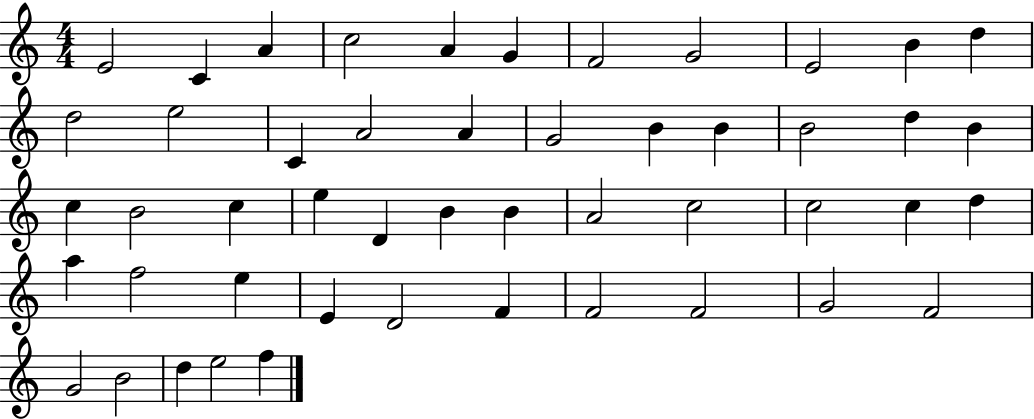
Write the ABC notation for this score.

X:1
T:
M:4/4
L:1/8
K:C
E4 C2 A2 | c4 A2 G2 | F4 G4 | E4 B2 d2 |
d4 e4 | C2 A4 A2 | G4 B2 B2 | B4 d2 B2 |
c2 B4 c2 | e2 D2 B2 B2 | A4 c4 | c4 c2 d2 |
a2 f4 e2 | E2 D4 F2 | F4 F4 | G4 F4 |
G4 B4 | d2 e4 f2 |]